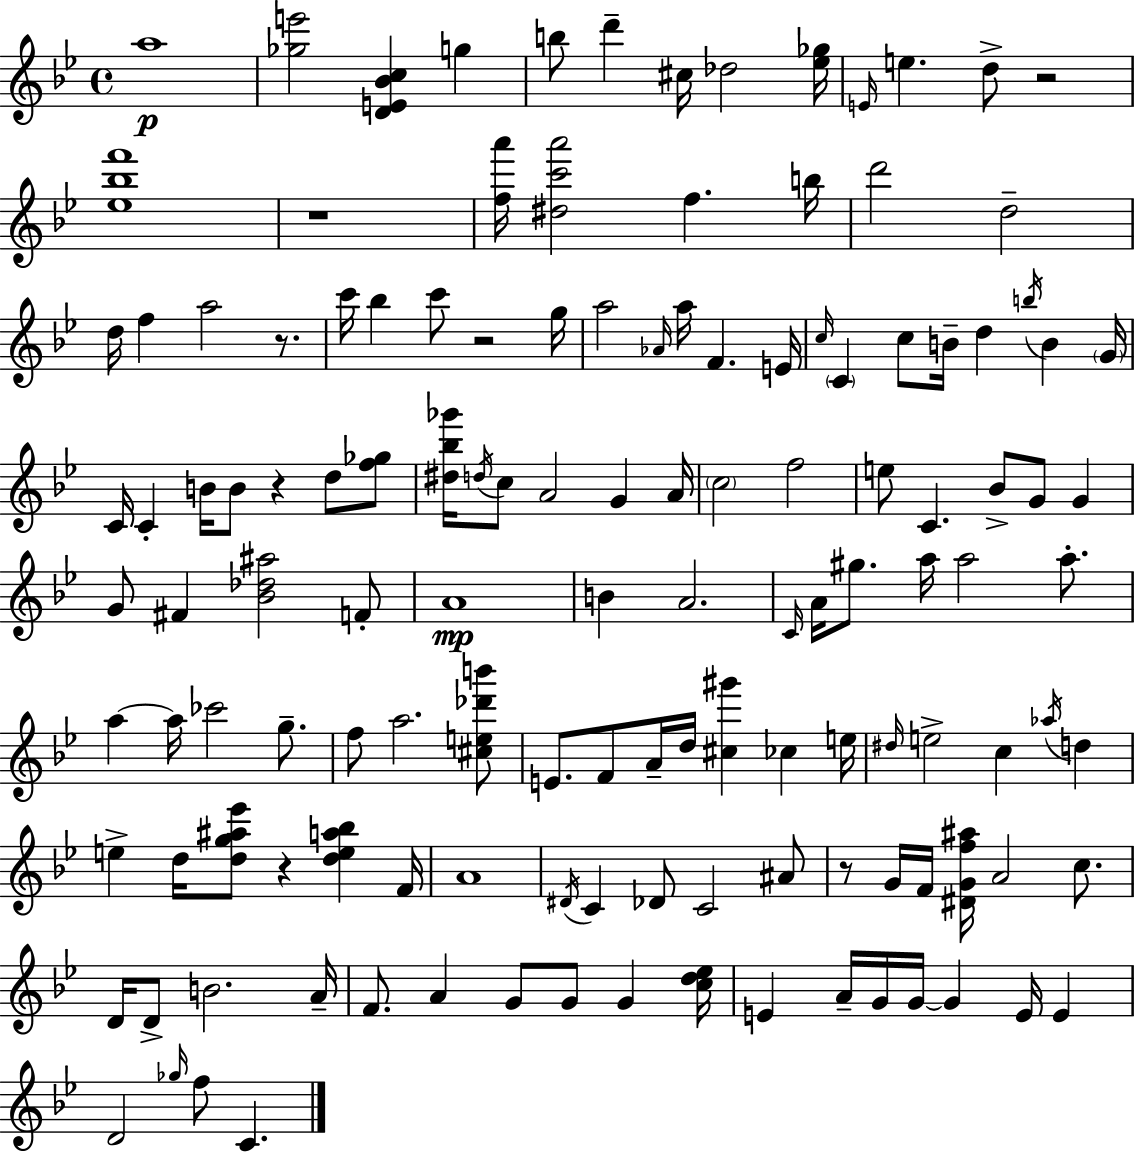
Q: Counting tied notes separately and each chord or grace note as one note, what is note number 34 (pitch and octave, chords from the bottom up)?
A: C5